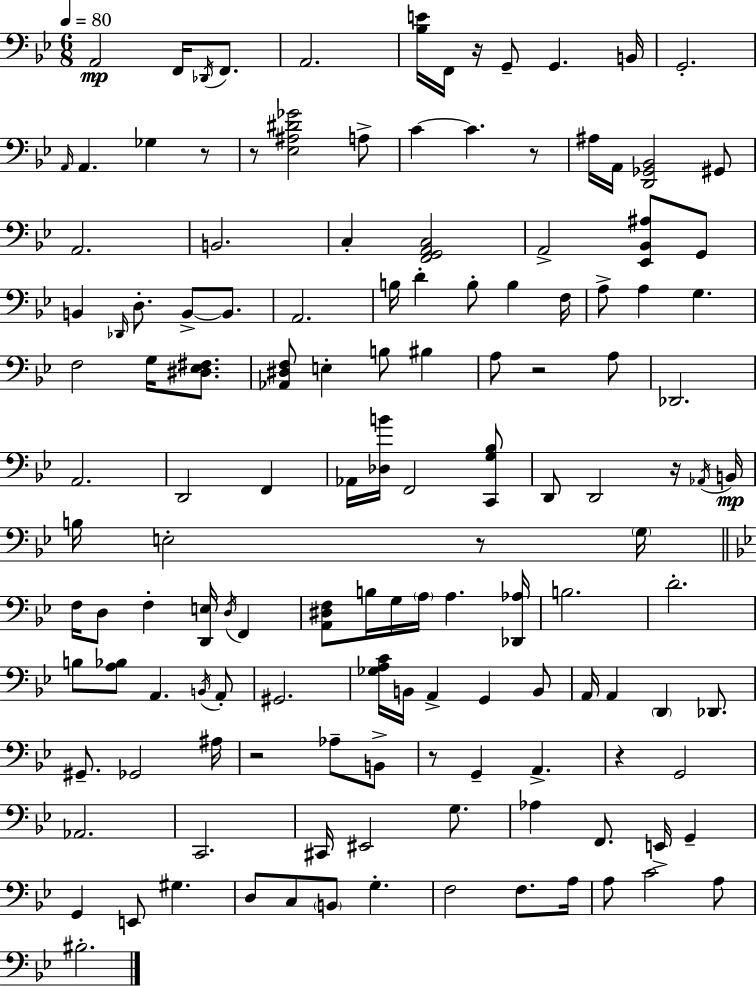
X:1
T:
M:6/8
L:1/8
Q:1/4=80
K:Bb clef=bass
!mp!A,,4 F,,/2 {/_D,,/2} F,,3/2 | A,,6 | [B,=E]/2 F,,/2 z/2 !tenuto!G,, G,,3 =B,,/2 | .G,,6 |
{A,,/2} A,,3 _G,2 z | z [E,^A,^D_G]4 !accent!=A, | C2- C3 z | ^A,/2 =A,,/2 [D,,_G,,B,,]4 ^G,, |
A,,6 | =B,,6 | .C,2 [F,,G,,A,,C,]4 | !accent!A,,4 [E,,B,,^A,] G,, |
=B,,2 {_D,,/2} .=D,3/2 !accent!=B,,- =B,,3/2 | A,,6 | =B,/2 .D2 .=B, =B,2 F,/2 | !accent!A, A,2 G,3 |
F,4 G,/2 [^D,E,^F,]3/2 | [_A,,^D,F,] .=E,2 =B, ^B,2 | A, z4 A, | _D,,6 |
A,,6 | D,,4 F,,2 | _A,,/2 [_D,=B]/2 F,,4 [C,,G,_B,] | D,, D,,4 z/2 {/_A,,/2} !mp!=B,,/2 |
=B,/2 .=E,4 z G,/2 ||
K:Bb clef=bass
F,/2 D, .F,2 [D,,=E,]/2 {/D,/2} F,,2 | [A,,^D,F,] =B,/2 G,/2 A,/2 A,3 [_D,,_A,]/2 | =B,6 | .D6 |
=B, [A,_B,] A,,3 {/=B,,/2} .A,, | ^G,,6 | [_G,A,C]/2 =B,,/2 !accent!A,,2 =G,,2 =B,, | A,,/2 A,,2 D,,2 _D,,3/2 |
!tenuto!^G,,3/2 _G,,4 ^A,/2 | z4 !tenuto!_A, !accent!=B,, | z !tenuto!G,,2 !accent!A,,3 | z2 G,,4 |
_A,,6 | C,,6 | ^C,,/2 ^E,,4 G,3/2 | _A,2 F,,3/2 !accent!=E,,/2 !tenuto!G,,2 |
G,,2 =E,, ^G,3 | D, C, =B,, .G,3 | F,4 F,3/2 A,/2 | A, C4 A, |
.^B,6 |]